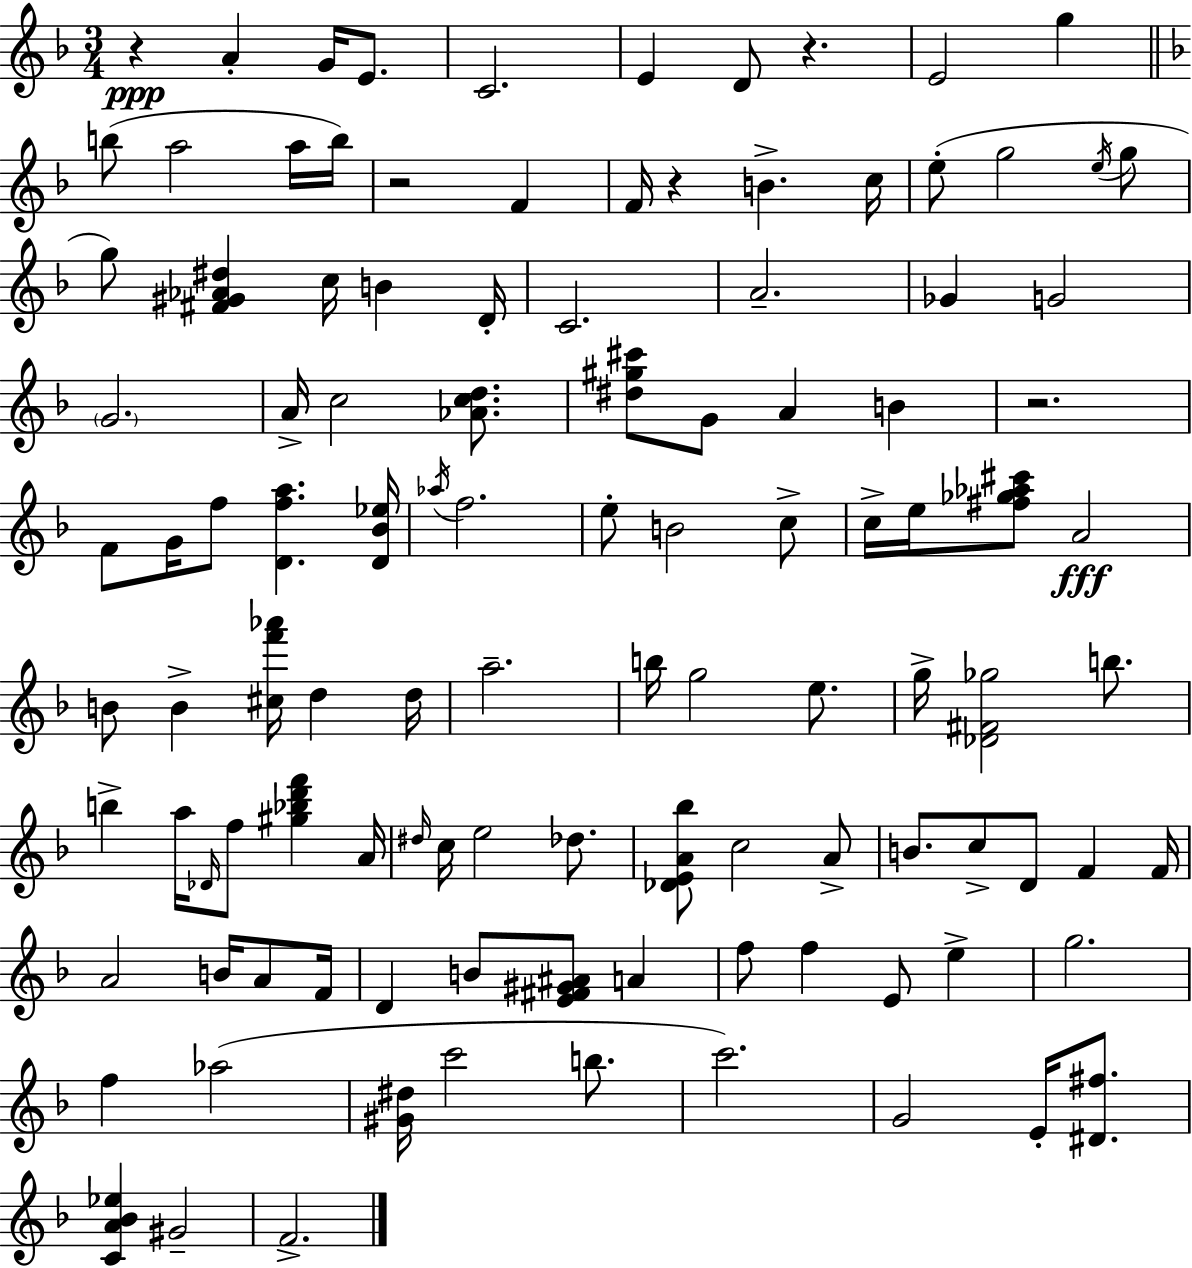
R/q A4/q G4/s E4/e. C4/h. E4/q D4/e R/q. E4/h G5/q B5/e A5/h A5/s B5/s R/h F4/q F4/s R/q B4/q. C5/s E5/e G5/h {E5/s} G5/e G5/e [F#4,G#4,Ab4,D#5]/q C5/s B4/q D4/s C4/h. A4/h. Gb4/q G4/h G4/h. A4/s C5/h [Ab4,C5,D5]/e. [D#5,G#5,C#6]/e G4/e A4/q B4/q R/h. F4/e G4/s F5/e [D4,F5,A5]/q. [D4,Bb4,Eb5]/s {Ab5/s} F5/h. E5/e B4/h C5/e C5/s E5/s [F#5,Gb5,Ab5,C#6]/e A4/h B4/e B4/q [C#5,F6,Ab6]/s D5/q D5/s A5/h. B5/s G5/h E5/e. G5/s [Db4,F#4,Gb5]/h B5/e. B5/q A5/s {Db4/s} F5/e [G#5,Bb5,D6,F6]/q A4/s {D#5/s} C5/s E5/h Db5/e. [Db4,E4,A4,Bb5]/e C5/h A4/e B4/e. C5/e D4/e F4/q F4/s A4/h B4/s A4/e F4/s D4/q B4/e [E4,F#4,G#4,A#4]/e A4/q F5/e F5/q E4/e E5/q G5/h. F5/q Ab5/h [G#4,D#5]/s C6/h B5/e. C6/h. G4/h E4/s [D#4,F#5]/e. [C4,A4,Bb4,Eb5]/q G#4/h F4/h.